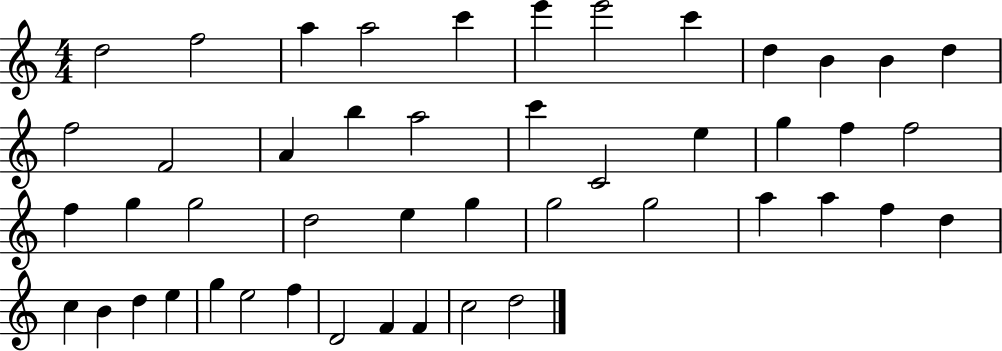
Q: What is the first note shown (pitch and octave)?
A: D5